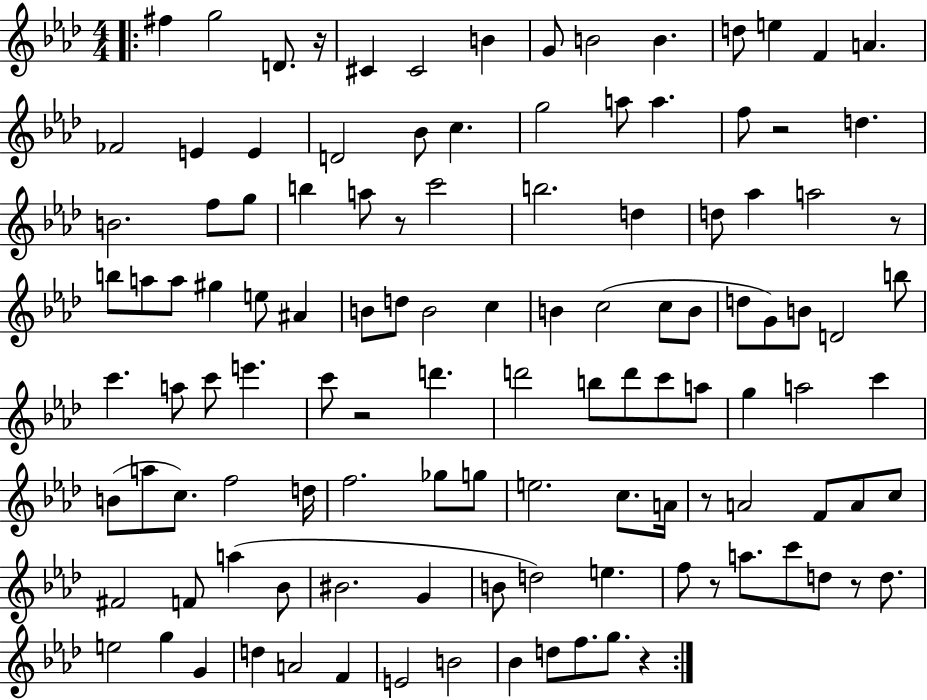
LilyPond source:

{
  \clef treble
  \numericTimeSignature
  \time 4/4
  \key aes \major
  \repeat volta 2 { \bar ".|:" fis''4 g''2 d'8. r16 | cis'4 cis'2 b'4 | g'8 b'2 b'4. | d''8 e''4 f'4 a'4. | \break fes'2 e'4 e'4 | d'2 bes'8 c''4. | g''2 a''8 a''4. | f''8 r2 d''4. | \break b'2. f''8 g''8 | b''4 a''8 r8 c'''2 | b''2. d''4 | d''8 aes''4 a''2 r8 | \break b''8 a''8 a''8 gis''4 e''8 ais'4 | b'8 d''8 b'2 c''4 | b'4 c''2( c''8 b'8 | d''8 g'8) b'8 d'2 b''8 | \break c'''4. a''8 c'''8 e'''4. | c'''8 r2 d'''4. | d'''2 b''8 d'''8 c'''8 a''8 | g''4 a''2 c'''4 | \break b'8( a''8 c''8.) f''2 d''16 | f''2. ges''8 g''8 | e''2. c''8. a'16 | r8 a'2 f'8 a'8 c''8 | \break fis'2 f'8 a''4( bes'8 | bis'2. g'4 | b'8 d''2) e''4. | f''8 r8 a''8. c'''8 d''8 r8 d''8. | \break e''2 g''4 g'4 | d''4 a'2 f'4 | e'2 b'2 | bes'4 d''8 f''8. g''8. r4 | \break }
}